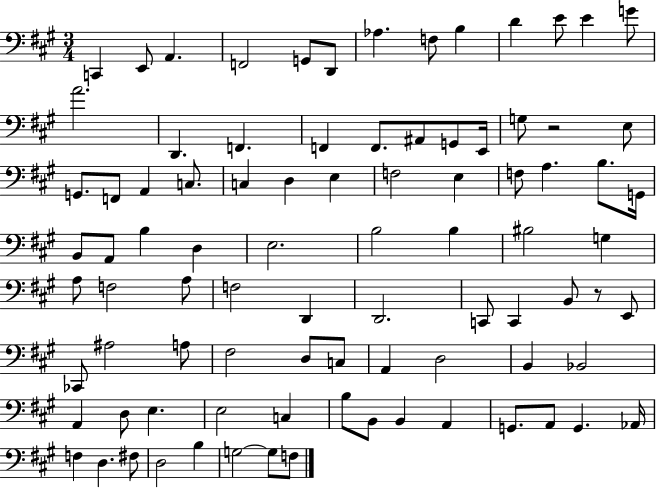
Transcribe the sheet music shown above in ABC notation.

X:1
T:
M:3/4
L:1/8
K:A clef=bass
=C,,2 E,, A,,3 | =F,,4 =G,, D,, | _A,3 =F, B,2 | D2 E E2 =G |
A6 | D,,3 =F,,3 | =F,,2 =F,,3/2 ^A,, =G,, E,,/2 | =G, z4 E, |
=G,,3/2 =F,, A,,2 =C,3/2 | =C,2 D,2 E,2 | =F,4 E,2 | =F, A,3 B,3/2 =G,,/2 |
B,, A,, B,2 D,2 | E,6 | B,4 B,2 | ^B,4 =G,2 |
A, =F,4 A, | =F,4 D,,2 | D,,6 | =C,, =C,,2 B,, z E,, |
_C,, ^A,4 =A, | F,4 D, =C, | A,,2 D,4 | B,,2 _B,,4 |
A,,2 D, E,3 | E,4 =C,2 | B, B,, B,,2 A,,2 | =G,,3/2 A,, =G,,3 _A,,/2 |
=F,2 D,3 ^F, | D,4 B,2 | =G,4- =G, =F, |]